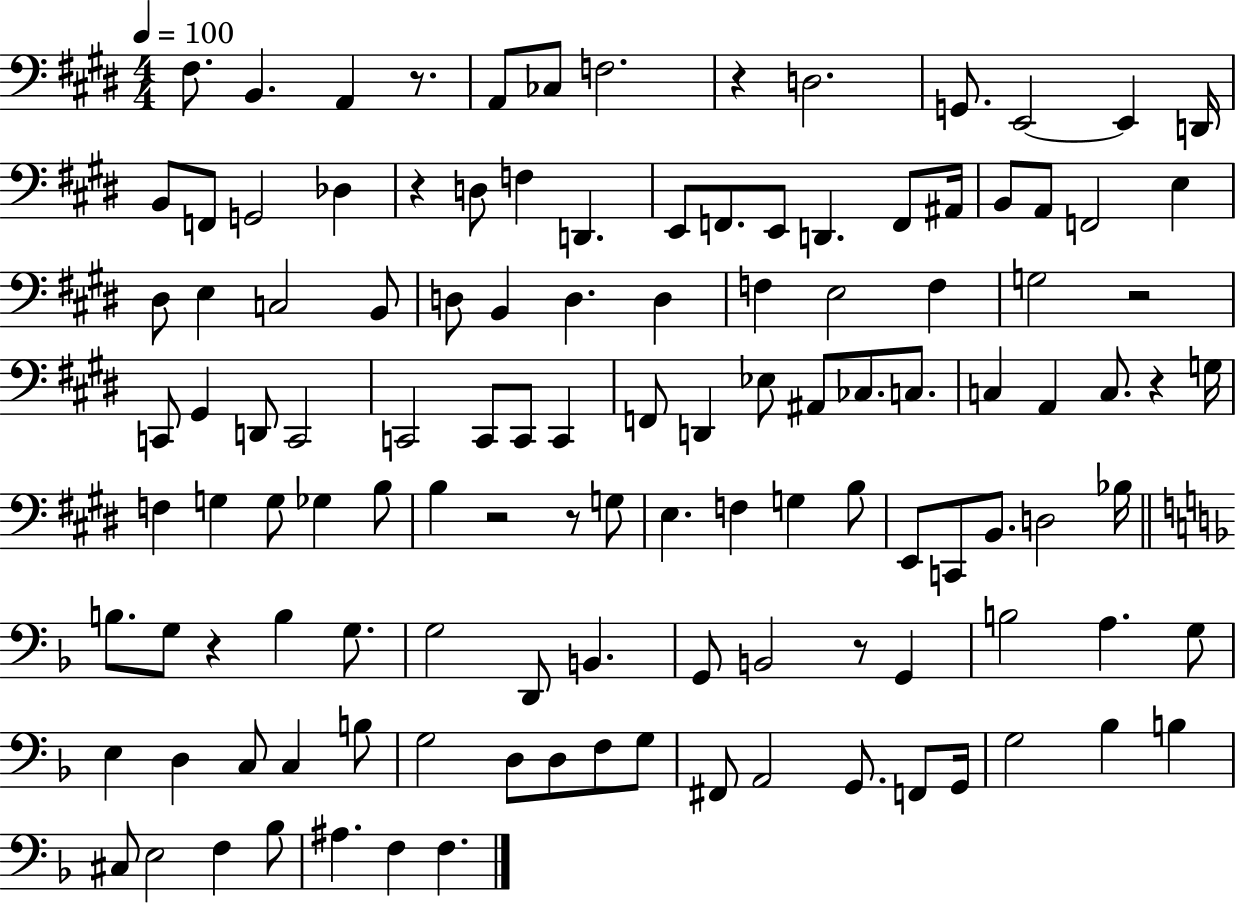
{
  \clef bass
  \numericTimeSignature
  \time 4/4
  \key e \major
  \tempo 4 = 100
  fis8. b,4. a,4 r8. | a,8 ces8 f2. | r4 d2. | g,8. e,2~ e,4 d,16 | \break b,8 f,8 g,2 des4 | r4 d8 f4 d,4. | e,8 f,8. e,8 d,4. f,8 ais,16 | b,8 a,8 f,2 e4 | \break dis8 e4 c2 b,8 | d8 b,4 d4. d4 | f4 e2 f4 | g2 r2 | \break c,8 gis,4 d,8 c,2 | c,2 c,8 c,8 c,4 | f,8 d,4 ees8 ais,8 ces8. c8. | c4 a,4 c8. r4 g16 | \break f4 g4 g8 ges4 b8 | b4 r2 r8 g8 | e4. f4 g4 b8 | e,8 c,8 b,8. d2 bes16 | \break \bar "||" \break \key f \major b8. g8 r4 b4 g8. | g2 d,8 b,4. | g,8 b,2 r8 g,4 | b2 a4. g8 | \break e4 d4 c8 c4 b8 | g2 d8 d8 f8 g8 | fis,8 a,2 g,8. f,8 g,16 | g2 bes4 b4 | \break cis8 e2 f4 bes8 | ais4. f4 f4. | \bar "|."
}